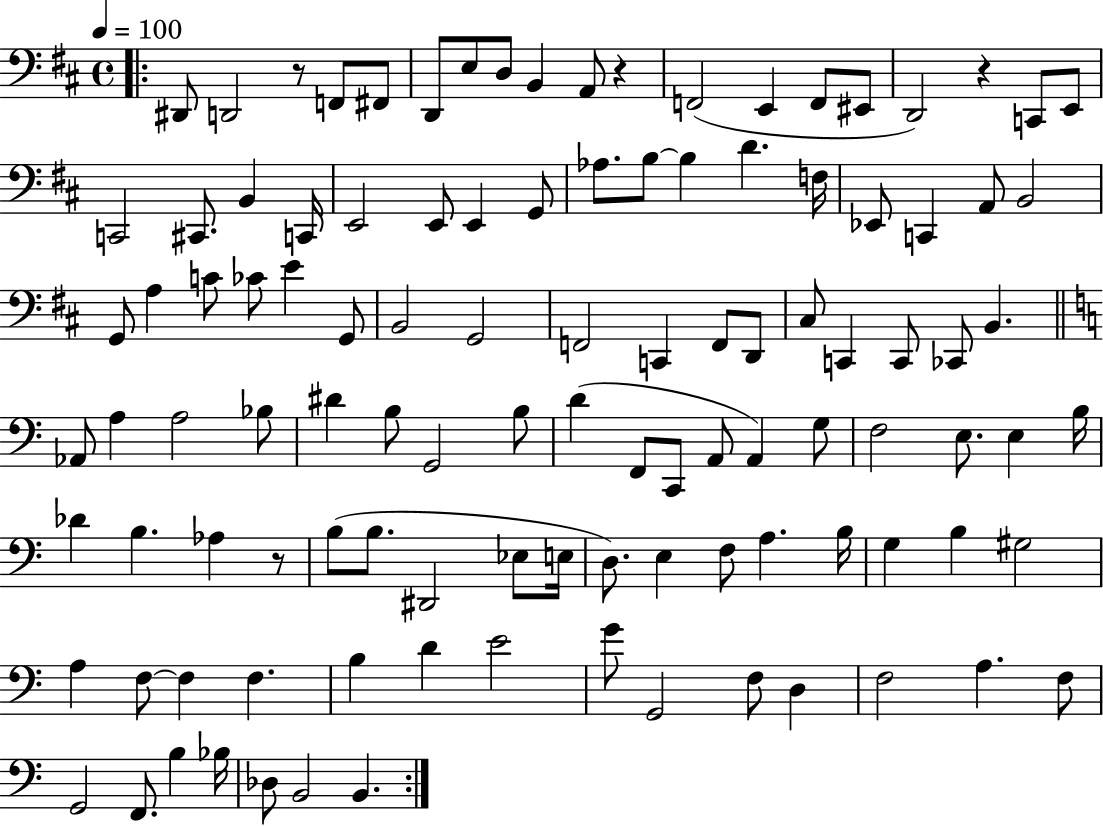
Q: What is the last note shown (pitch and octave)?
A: B2